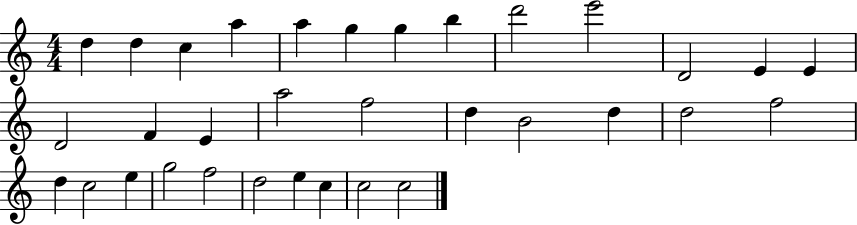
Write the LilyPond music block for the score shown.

{
  \clef treble
  \numericTimeSignature
  \time 4/4
  \key c \major
  d''4 d''4 c''4 a''4 | a''4 g''4 g''4 b''4 | d'''2 e'''2 | d'2 e'4 e'4 | \break d'2 f'4 e'4 | a''2 f''2 | d''4 b'2 d''4 | d''2 f''2 | \break d''4 c''2 e''4 | g''2 f''2 | d''2 e''4 c''4 | c''2 c''2 | \break \bar "|."
}